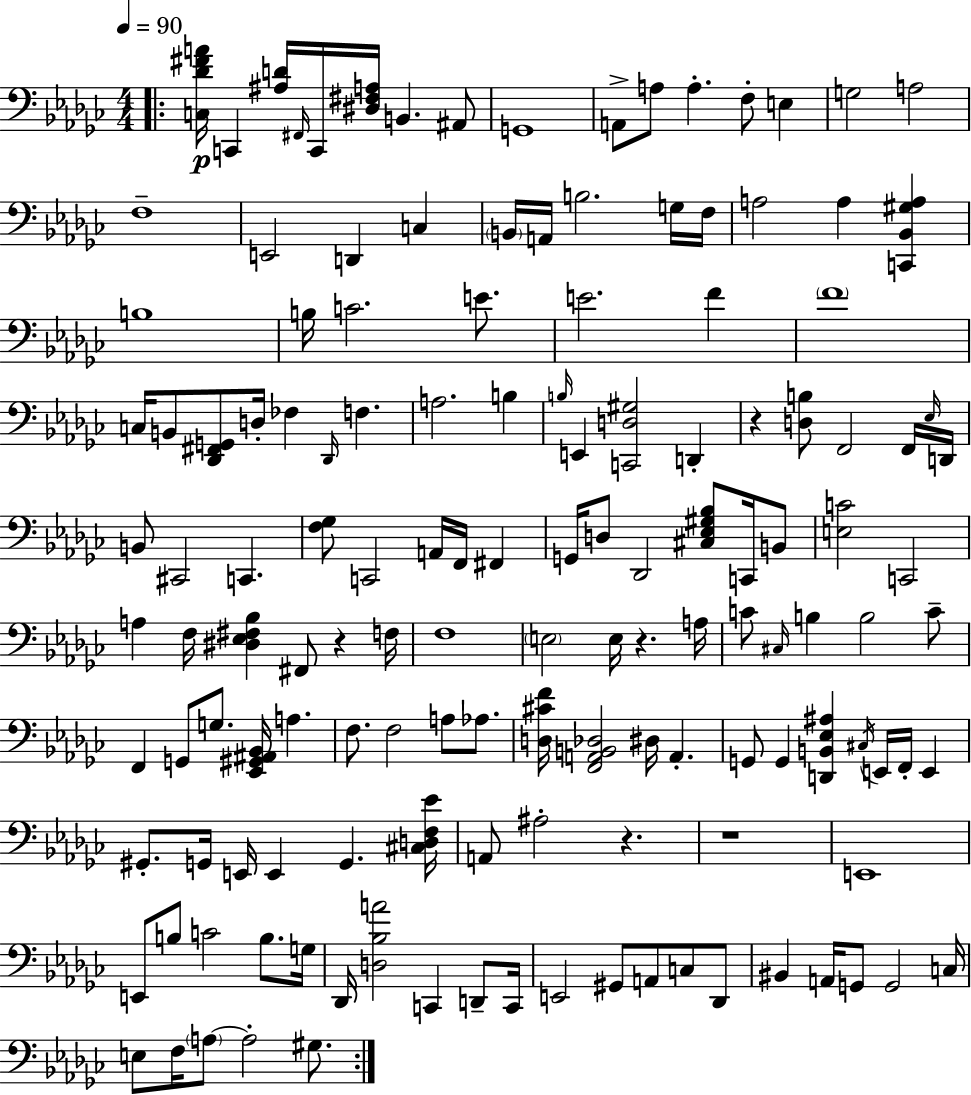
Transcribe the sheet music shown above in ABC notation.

X:1
T:
M:4/4
L:1/8
Q:1/4=90
K:Ebm clef=bass
|: !p![=C,D^F=A]/2 =C,,2 [^A,=D]/2 {^F,,/2} =C,,/2 [^D,^F,=A,]/2 =B,,3 ^A,, | =G,,8 | !accent!=A,, =A, .=A,3 .F, =E,2 | =G,4 =A,4 |
!tenuto!F,8 | =E,,4 =D,,2 =C,2 | =B,,/2 =A,,/2 =B,6 =G,/2 F,/2 | =A,4 =A,2 [=C,,B,,^G,=A,]2 |
=B,8 | =B,/2 =C6 =E3/2 | =E6 F2 | F8 |
=C,/2 =B,, [D,,^F,,=G,,] .=D,/2 _F,2 {_D,,/2} =F,3 | =A,6 =B,2 | {=B,/2} =E,,2 [=C,,=D,^G,]4 .=D,,2 | z2 [=D,=B,] F,,4 F,,/2 {E,/2} =D,,/2 |
=B,, ^C,,4 =C,,3 | [F,G,] =C,,4 =A,,/2 F,,/2 ^F,,2 | =G,,/2 =D, _D,,4 [^C,E,^G,B,] =C,,/2 =B,, | [=E,=C]4 =C,,4 |
=A,2 F,/2 [^D,E,^F,B,]2 ^F,, z2 =F,/2 | F,8 | =E,4 =E,/2 z3 =A,/2 | =C {^C,/2} =B,2 =B,4 !tenuto!=C |
F,,2 =G,, =G,3/2 [E,,^G,,^A,,B,,]/2 =A,3 | F,3/2 F,4 =A, _A,3/2 | [=D,^CF]/2 [F,,=A,,=B,,_D,]4 ^D,/2 .=A,,3 | =G,, =G,,2 [=D,,=B,,E,^A,]2 {/^C,/2} =E,,/2 .F,,/2 =E,,2 |
.^G,,3/2 =G,,/2 =E,,/2 =E,,2 =G,,3 [^C,=D,F,_E]/2 | =A,, .^A,4 z3 | z8 | =E,,8 |
=E,, =B, =C4 =B,3/2 =G,/2 | D,,/2 [=D,B,=A]4 =C,,2 !tenuto!=D,, =C,,/2 | =E,,4 ^G,, =A,, =C, D,, | ^B,,2 =A,,/2 =G,, =G,,4 =C,/2 |
=E, F,/2 =A,- .=A,4 ^G,3/2 :|